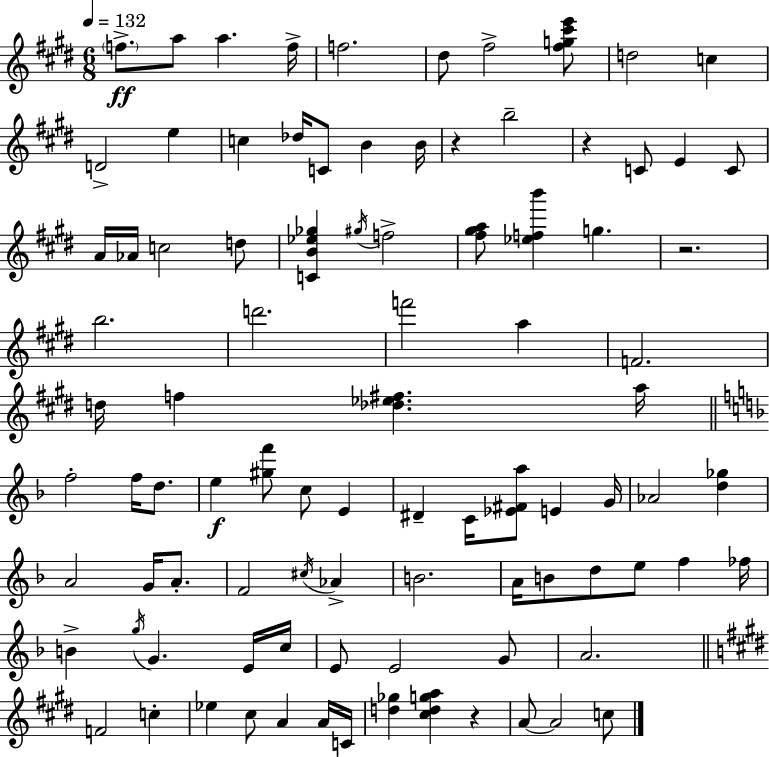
F5/e. A5/e A5/q. F5/s F5/h. D#5/e F#5/h [F#5,G5,C#6,E6]/e D5/h C5/q D4/h E5/q C5/q Db5/s C4/e B4/q B4/s R/q B5/h R/q C4/e E4/q C4/e A4/s Ab4/s C5/h D5/e [C4,B4,Eb5,Gb5]/q {G#5/s} F5/h [F#5,G#5,A5]/e [Eb5,F5,B6]/q G5/q. R/h. B5/h. D6/h. F6/h A5/q F4/h. D5/s F5/q [Db5,Eb5,F#5]/q. A5/s F5/h F5/s D5/e. E5/q [G#5,F6]/e C5/e E4/q D#4/q C4/s [Eb4,F#4,A5]/e E4/q G4/s Ab4/h [D5,Gb5]/q A4/h G4/s A4/e. F4/h {C#5/s} Ab4/q B4/h. A4/s B4/e D5/e E5/e F5/q Fb5/s B4/q {G5/s} G4/q. E4/s C5/s E4/e E4/h G4/e A4/h. F4/h C5/q Eb5/q C#5/e A4/q A4/s C4/s [D5,Gb5]/q [C#5,D5,G5,A5]/q R/q A4/e A4/h C5/e